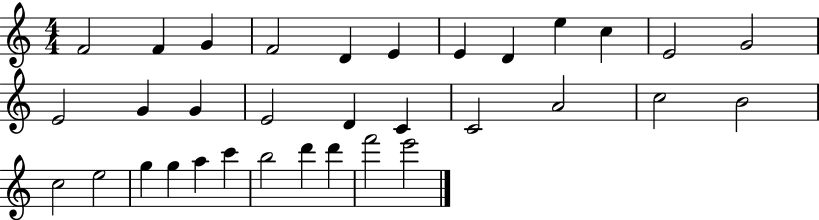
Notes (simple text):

F4/h F4/q G4/q F4/h D4/q E4/q E4/q D4/q E5/q C5/q E4/h G4/h E4/h G4/q G4/q E4/h D4/q C4/q C4/h A4/h C5/h B4/h C5/h E5/h G5/q G5/q A5/q C6/q B5/h D6/q D6/q F6/h E6/h